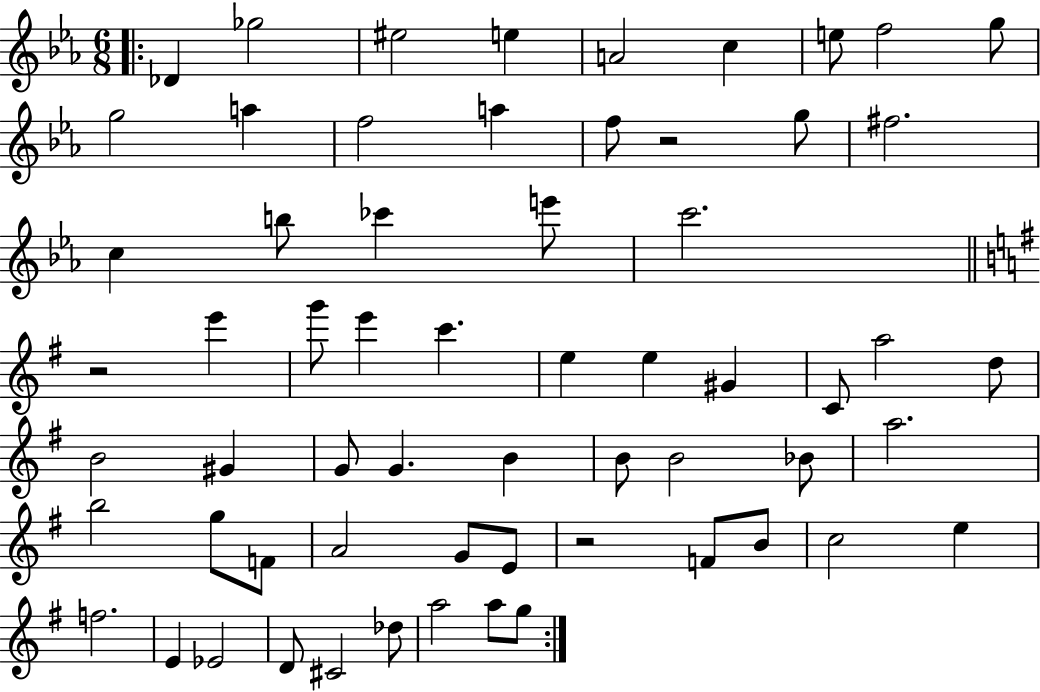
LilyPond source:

{
  \clef treble
  \numericTimeSignature
  \time 6/8
  \key ees \major
  \repeat volta 2 { \bar ".|:" des'4 ges''2 | eis''2 e''4 | a'2 c''4 | e''8 f''2 g''8 | \break g''2 a''4 | f''2 a''4 | f''8 r2 g''8 | fis''2. | \break c''4 b''8 ces'''4 e'''8 | c'''2. | \bar "||" \break \key e \minor r2 e'''4 | g'''8 e'''4 c'''4. | e''4 e''4 gis'4 | c'8 a''2 d''8 | \break b'2 gis'4 | g'8 g'4. b'4 | b'8 b'2 bes'8 | a''2. | \break b''2 g''8 f'8 | a'2 g'8 e'8 | r2 f'8 b'8 | c''2 e''4 | \break f''2. | e'4 ees'2 | d'8 cis'2 des''8 | a''2 a''8 g''8 | \break }
}